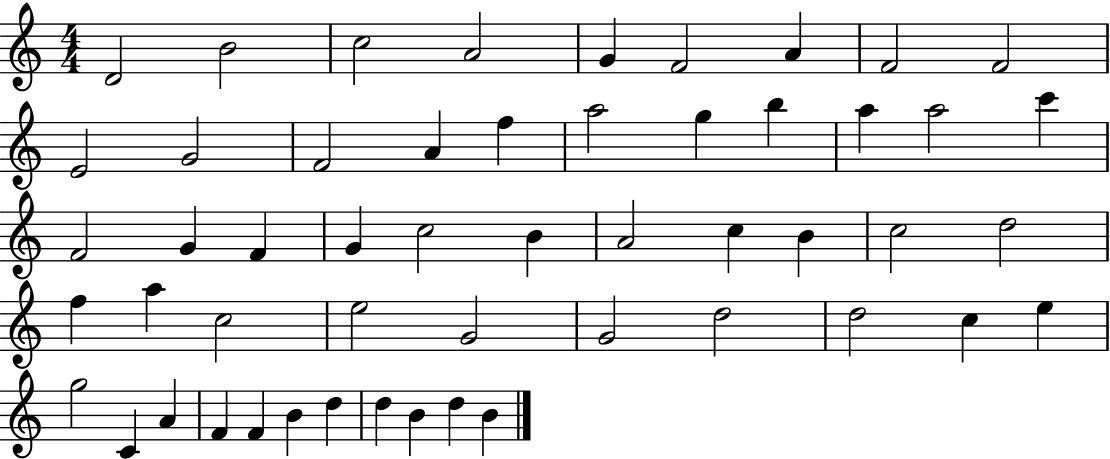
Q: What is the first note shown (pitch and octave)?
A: D4